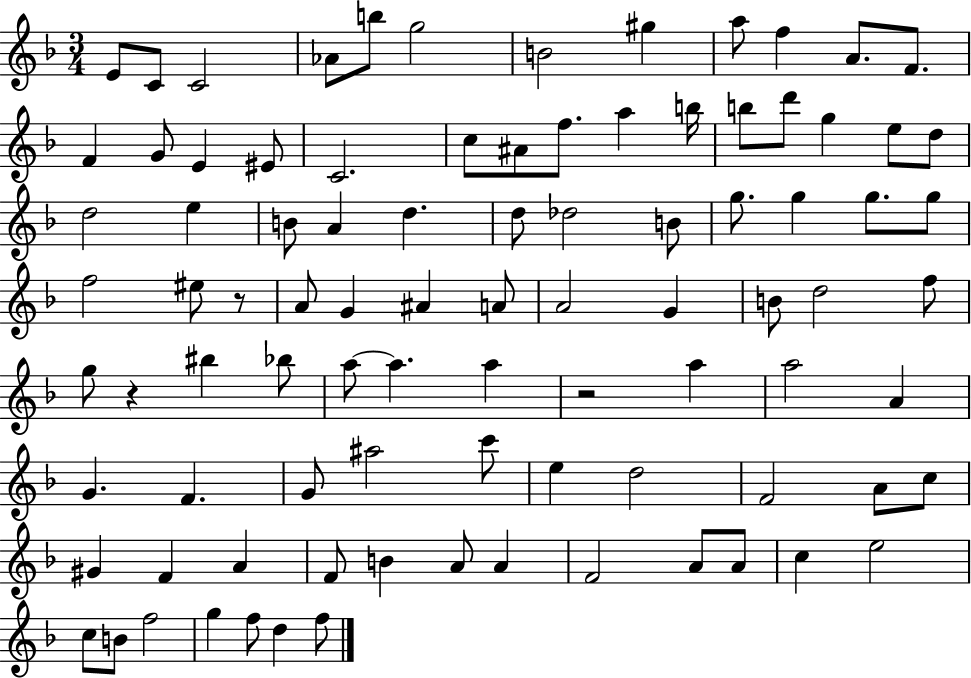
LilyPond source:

{
  \clef treble
  \numericTimeSignature
  \time 3/4
  \key f \major
  e'8 c'8 c'2 | aes'8 b''8 g''2 | b'2 gis''4 | a''8 f''4 a'8. f'8. | \break f'4 g'8 e'4 eis'8 | c'2. | c''8 ais'8 f''8. a''4 b''16 | b''8 d'''8 g''4 e''8 d''8 | \break d''2 e''4 | b'8 a'4 d''4. | d''8 des''2 b'8 | g''8. g''4 g''8. g''8 | \break f''2 eis''8 r8 | a'8 g'4 ais'4 a'8 | a'2 g'4 | b'8 d''2 f''8 | \break g''8 r4 bis''4 bes''8 | a''8~ a''4. a''4 | r2 a''4 | a''2 a'4 | \break g'4. f'4. | g'8 ais''2 c'''8 | e''4 d''2 | f'2 a'8 c''8 | \break gis'4 f'4 a'4 | f'8 b'4 a'8 a'4 | f'2 a'8 a'8 | c''4 e''2 | \break c''8 b'8 f''2 | g''4 f''8 d''4 f''8 | \bar "|."
}